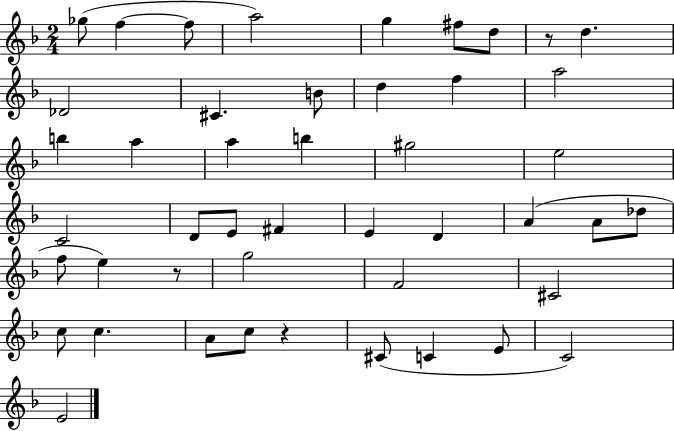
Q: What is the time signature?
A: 2/4